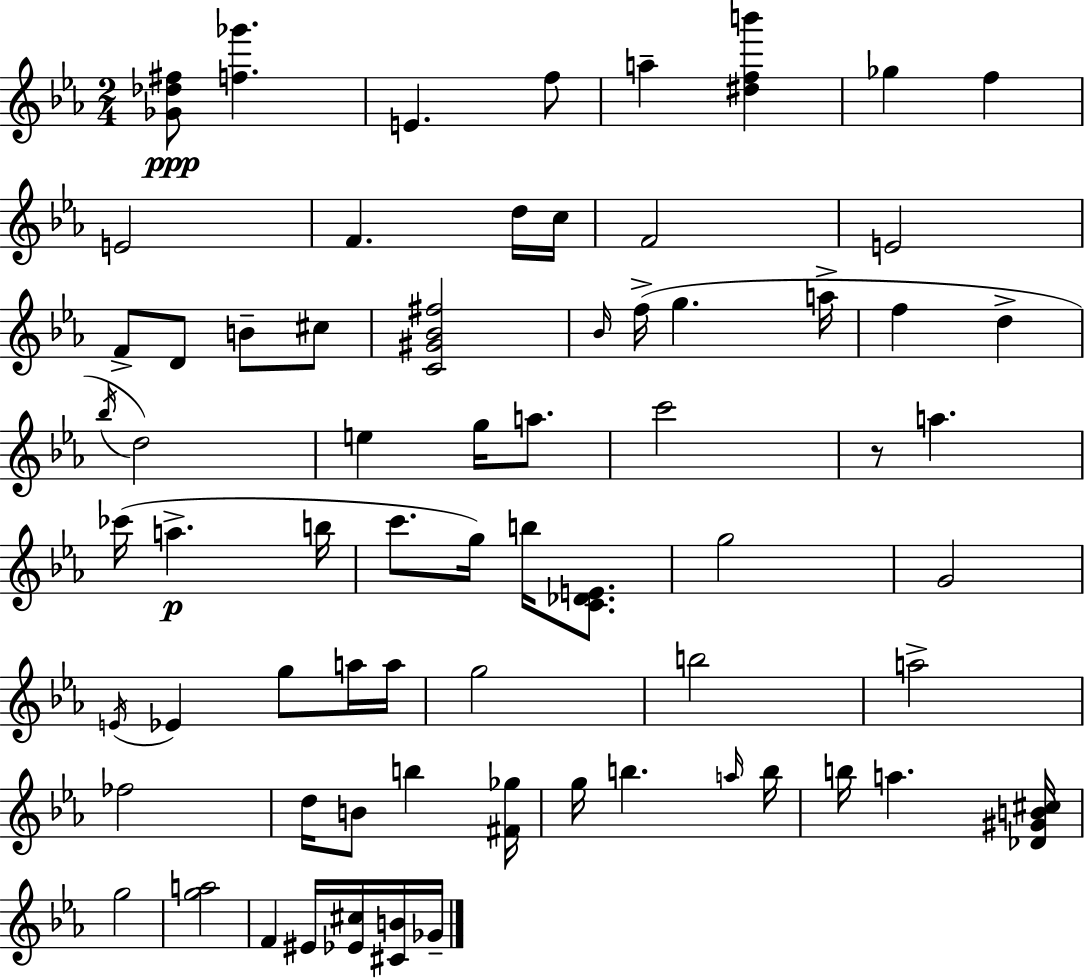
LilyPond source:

{
  \clef treble
  \numericTimeSignature
  \time 2/4
  \key ees \major
  <ges' des'' fis''>8\ppp <f'' ges'''>4. | e'4. f''8 | a''4-- <dis'' f'' b'''>4 | ges''4 f''4 | \break e'2 | f'4. d''16 c''16 | f'2 | e'2 | \break f'8-> d'8 b'8-- cis''8 | <c' gis' bes' fis''>2 | \grace { bes'16 } f''16->( g''4. a''16-> | f''4 d''4-> | \break \acciaccatura { bes''16 }) d''2 | e''4 g''16 a''8. | c'''2 | r8 a''4. | \break ces'''16( a''4.->\p b''16 | c'''8. g''16) b''16 <c' des' e'>8. | g''2 | g'2 | \break \acciaccatura { e'16 } ees'4 g''8 a''16 a''16 | g''2 | b''2 | a''2-> | \break fes''2 | d''16 b'8 b''4 <fis' ges''>16 | g''16 b''4. \grace { a''16 } b''16 | b''16 a''4. <des' gis' b' cis''>16 | \break g''2 | <g'' a''>2 | f'4 eis'16 <ees' cis''>16 <cis' b'>16 ges'16-- | \bar "|."
}